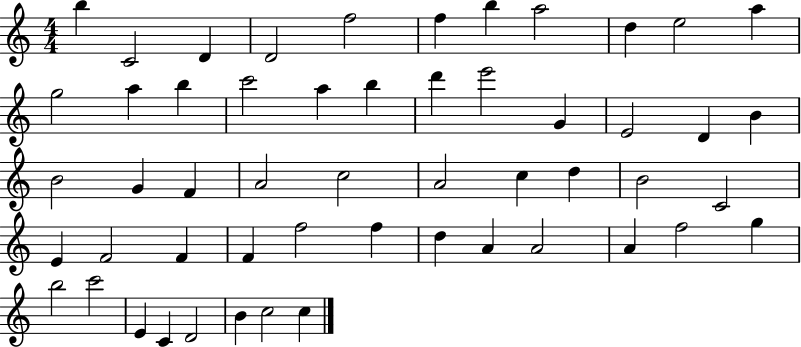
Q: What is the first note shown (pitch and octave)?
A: B5